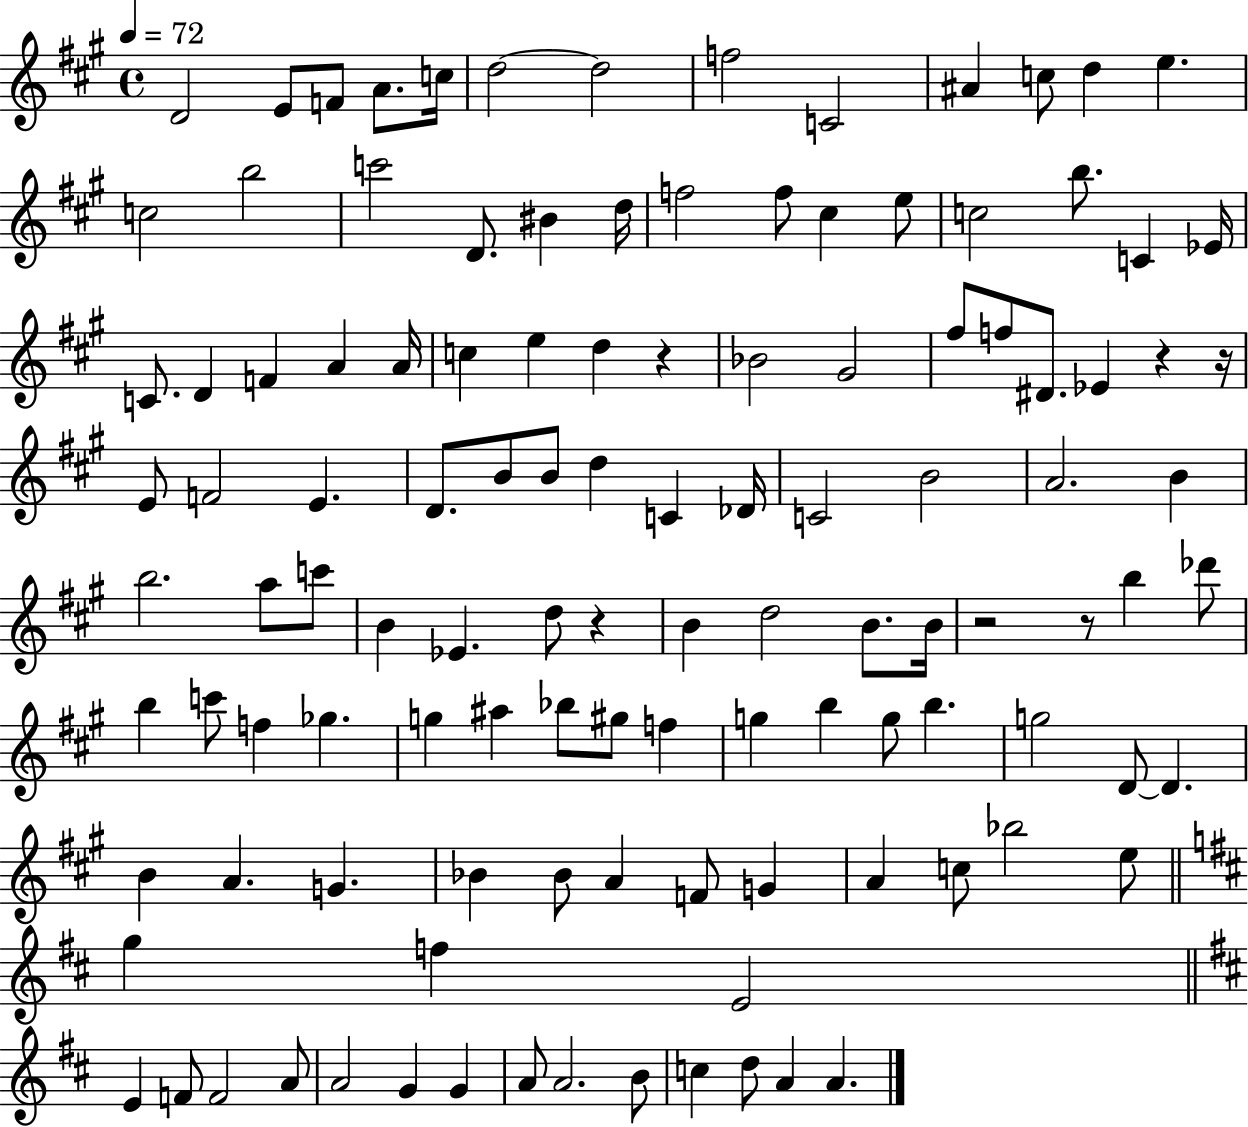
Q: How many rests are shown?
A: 6